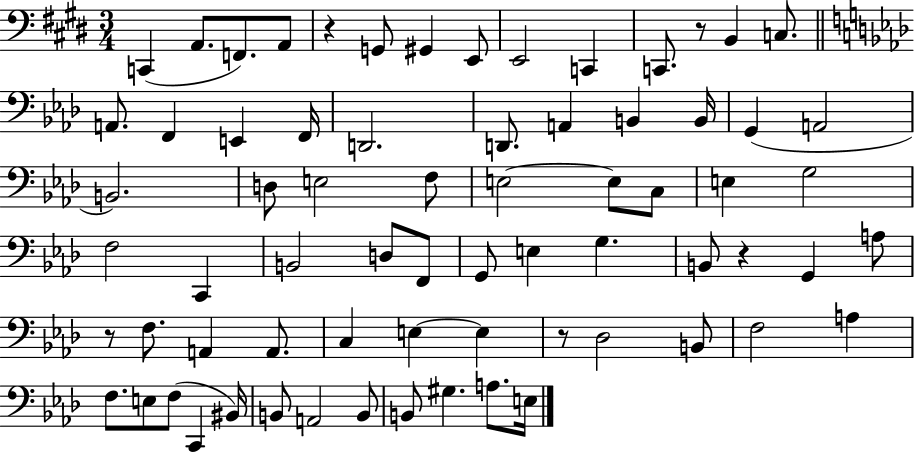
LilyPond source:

{
  \clef bass
  \numericTimeSignature
  \time 3/4
  \key e \major
  c,4( a,8. f,8.) a,8 | r4 g,8 gis,4 e,8 | e,2 c,4 | c,8. r8 b,4 c8. | \break \bar "||" \break \key aes \major a,8. f,4 e,4 f,16 | d,2. | d,8. a,4 b,4 b,16 | g,4( a,2 | \break b,2.) | d8 e2 f8 | e2~ e8 c8 | e4 g2 | \break f2 c,4 | b,2 d8 f,8 | g,8 e4 g4. | b,8 r4 g,4 a8 | \break r8 f8. a,4 a,8. | c4 e4~ e4 | r8 des2 b,8 | f2 a4 | \break f8. e8 f8( c,4 bis,16) | b,8 a,2 b,8 | b,8 gis4. a8. e16 | \bar "|."
}